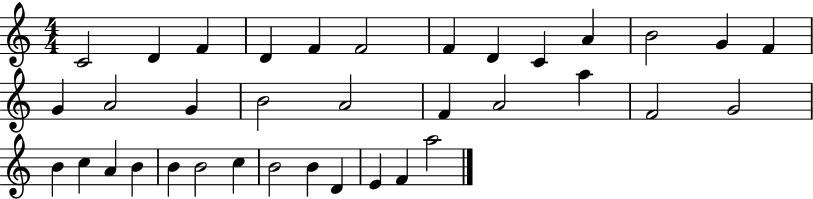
C4/h D4/q F4/q D4/q F4/q F4/h F4/q D4/q C4/q A4/q B4/h G4/q F4/q G4/q A4/h G4/q B4/h A4/h F4/q A4/h A5/q F4/h G4/h B4/q C5/q A4/q B4/q B4/q B4/h C5/q B4/h B4/q D4/q E4/q F4/q A5/h